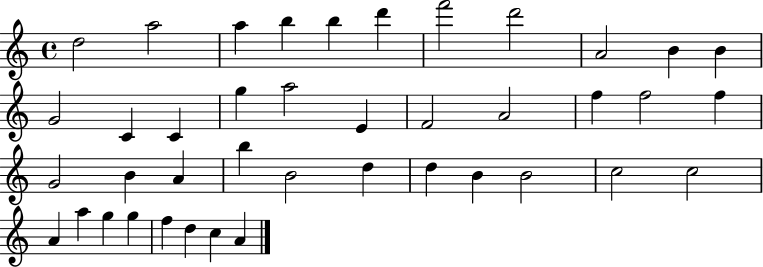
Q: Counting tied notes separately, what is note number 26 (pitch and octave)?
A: B5